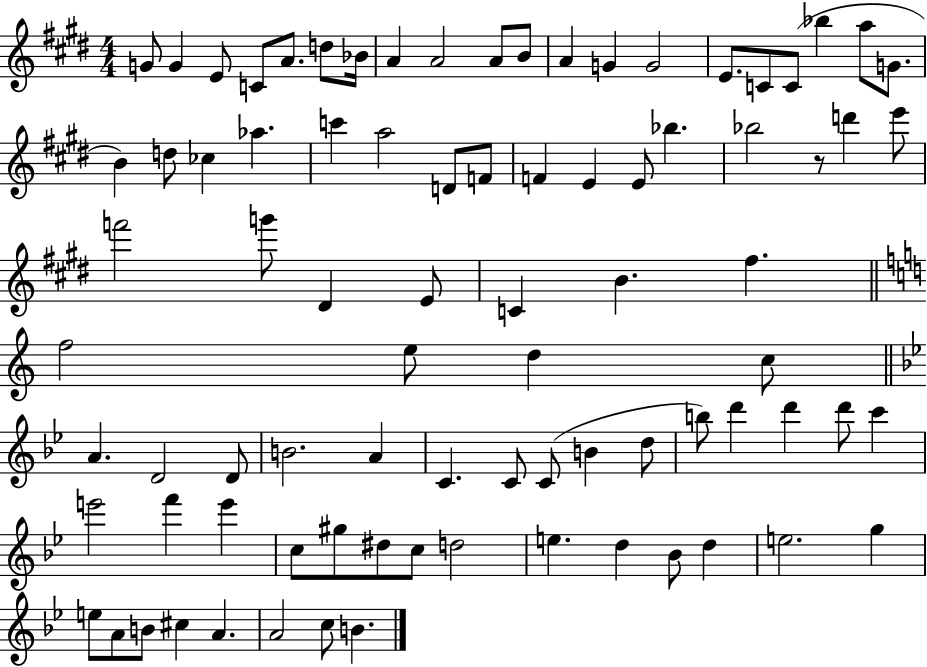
X:1
T:
M:4/4
L:1/8
K:E
=G =G2 E =C A3/2 =d _B/2 | A2 A4 A B | A2 =G2 =G4 | E3/2 =C (=C _b2 a =G3/2 |
B2) =d _c2 _a3 | =c'2 a4 =D =F | =F2 E2 E _b3 | _b4 z =d'2 e' |
=f'4 =g' D2 E | =C2 B3 f3 ||
K:C
f4 e d2 c ||
K:Bb
A3 D4 D | =B6 A2 | C3 C (C =B2 d | =b) d'2 d'2 d' c'2 |
=e'4 f'2 =e'2 | c ^g ^d c =d4 | =e3 d2 B d2 | =e6 g2 |
=e A =B ^c2 A3 | A4 c =B3 |]